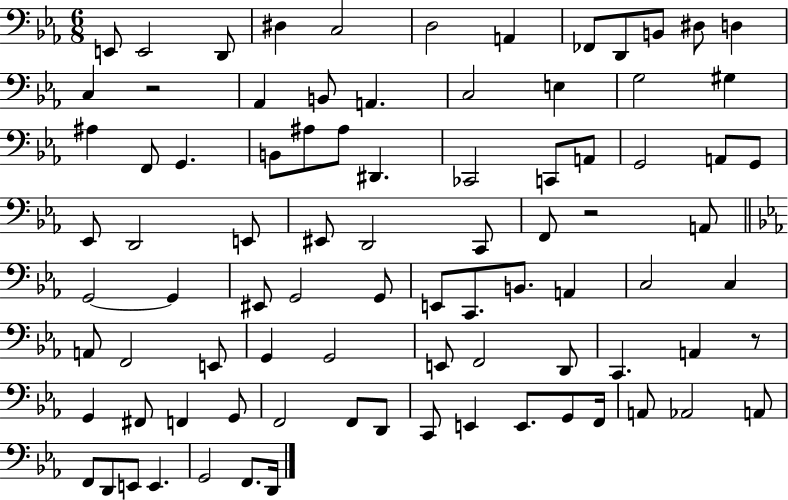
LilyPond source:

{
  \clef bass
  \numericTimeSignature
  \time 6/8
  \key ees \major
  e,8 e,2 d,8 | dis4 c2 | d2 a,4 | fes,8 d,8 b,8 dis8 d4 | \break c4 r2 | aes,4 b,8 a,4. | c2 e4 | g2 gis4 | \break ais4 f,8 g,4. | b,8 ais8 ais8 dis,4. | ces,2 c,8 a,8 | g,2 a,8 g,8 | \break ees,8 d,2 e,8 | eis,8 d,2 c,8 | f,8 r2 a,8 | \bar "||" \break \key ees \major g,2~ g,4 | eis,8 g,2 g,8 | e,8 c,8. b,8. a,4 | c2 c4 | \break a,8 f,2 e,8 | g,4 g,2 | e,8 f,2 d,8 | c,4. a,4 r8 | \break g,4 fis,8 f,4 g,8 | f,2 f,8 d,8 | c,8 e,4 e,8. g,8 f,16 | a,8 aes,2 a,8 | \break f,8 d,8 e,8 e,4. | g,2 f,8. d,16 | \bar "|."
}